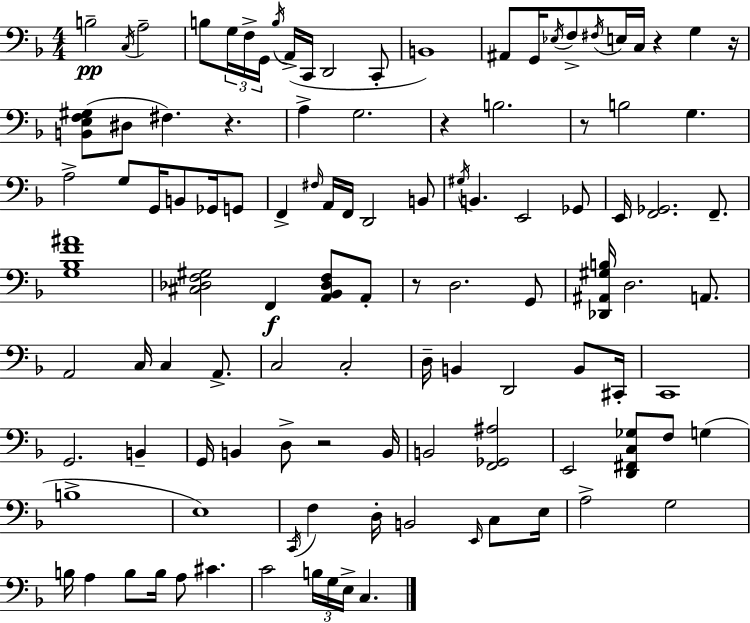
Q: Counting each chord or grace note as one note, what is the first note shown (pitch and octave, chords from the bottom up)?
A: B3